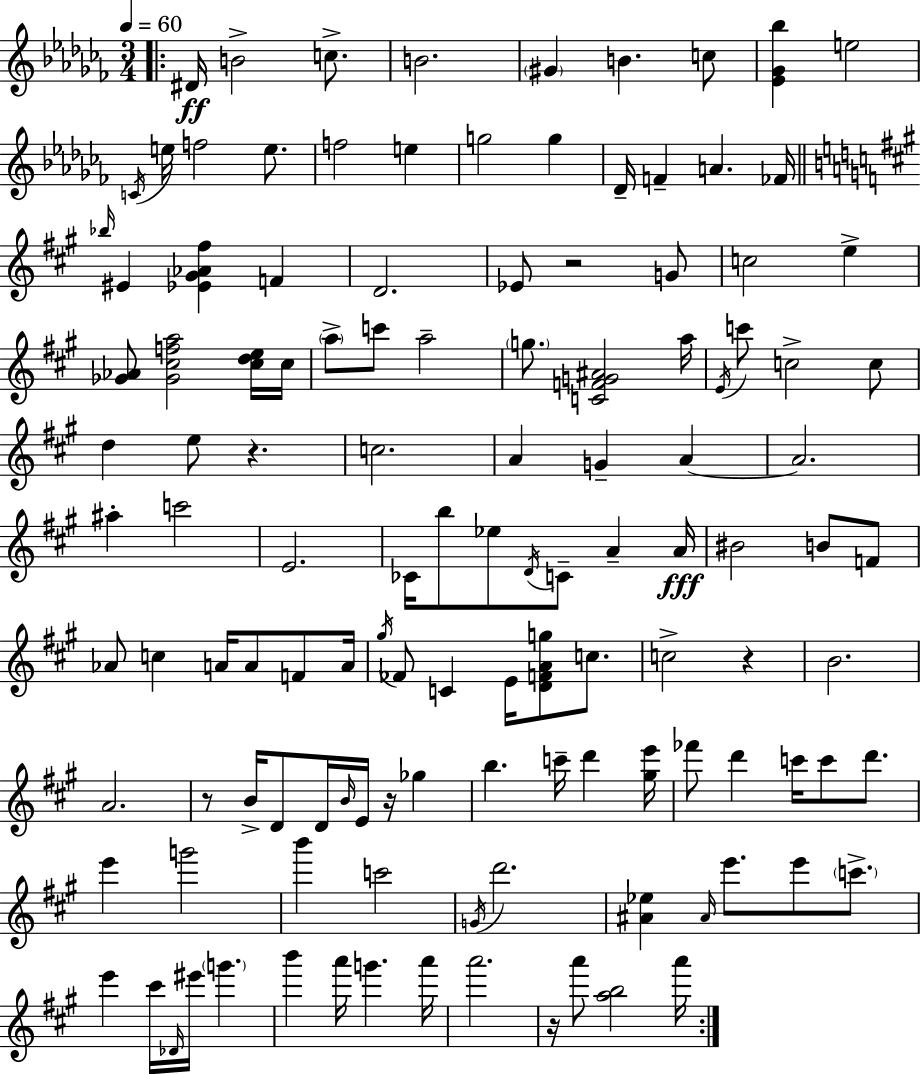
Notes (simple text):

D#4/s B4/h C5/e. B4/h. G#4/q B4/q. C5/e [Eb4,Gb4,Bb5]/q E5/h {C4/s} E5/s F5/h E5/e. F5/h E5/q G5/h G5/q Db4/s F4/q A4/q. Fb4/s {Bb5/s} E#4/q [Eb4,G#4,Ab4,F#5]/q F4/q D4/h. Eb4/e R/h G4/e C5/h E5/q [Gb4,Ab4]/e [Gb4,C#5,F5,A5]/h [C#5,D5,E5]/s C#5/s A5/e C6/e A5/h G5/e. [C4,F4,G4,A#4]/h A5/s {E4/s} C6/e C5/h C5/e D5/q E5/e R/q. C5/h. A4/q G4/q A4/q A4/h. A#5/q C6/h E4/h. Cb4/s B5/e Eb5/e {D4/s} C4/e A4/q A4/s B#4/h B4/e F4/e Ab4/e C5/q A4/s A4/e F4/e A4/s {G#5/s} Fb4/e C4/q E4/s [D4,F4,A4,G5]/e C5/e. C5/h R/q B4/h. A4/h. R/e B4/s D4/e D4/s {B4/s} E4/s R/s Gb5/q B5/q. C6/s D6/q [G#5,E6]/s Fb6/e D6/q C6/s C6/e D6/e. E6/q G6/h B6/q C6/h {G4/s} D6/h. [A#4,Eb5]/q {A#4/s} E6/e. E6/e C6/e. E6/q C#6/s {Db4/s} E#6/s G6/q. B6/q A6/s G6/q. A6/s A6/h. R/s A6/e [A5,B5]/h A6/s